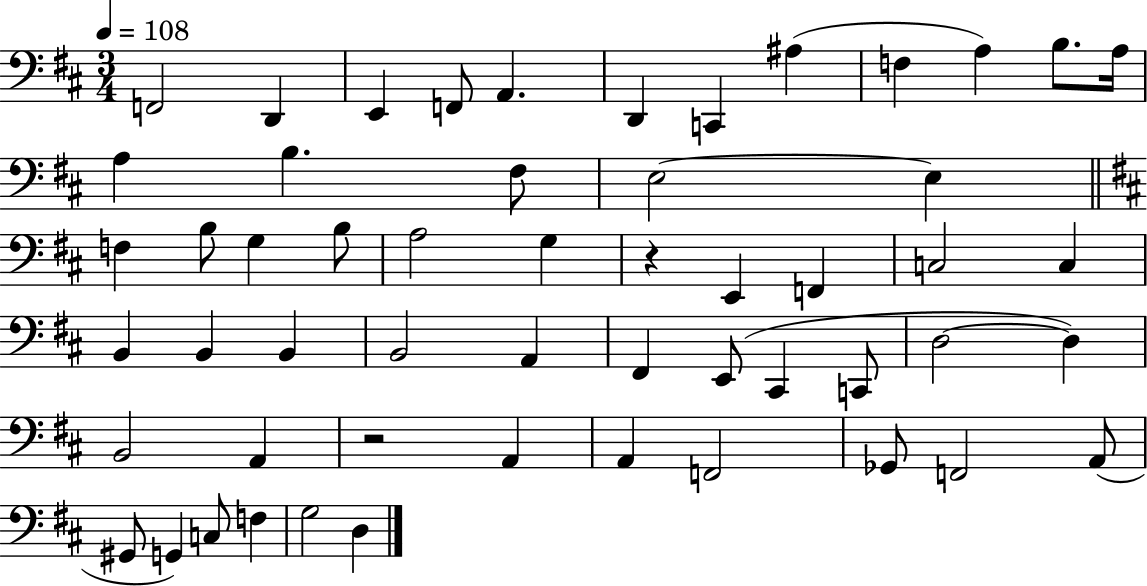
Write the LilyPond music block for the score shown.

{
  \clef bass
  \numericTimeSignature
  \time 3/4
  \key d \major
  \tempo 4 = 108
  f,2 d,4 | e,4 f,8 a,4. | d,4 c,4 ais4( | f4 a4) b8. a16 | \break a4 b4. fis8 | e2~ e4 | \bar "||" \break \key b \minor f4 b8 g4 b8 | a2 g4 | r4 e,4 f,4 | c2 c4 | \break b,4 b,4 b,4 | b,2 a,4 | fis,4 e,8( cis,4 c,8 | d2~ d4) | \break b,2 a,4 | r2 a,4 | a,4 f,2 | ges,8 f,2 a,8( | \break gis,8 g,4) c8 f4 | g2 d4 | \bar "|."
}